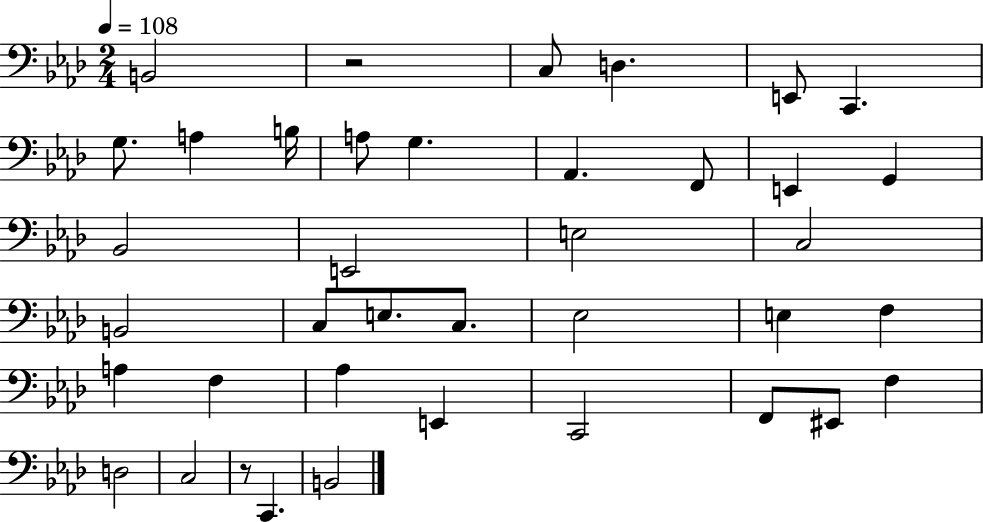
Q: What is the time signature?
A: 2/4